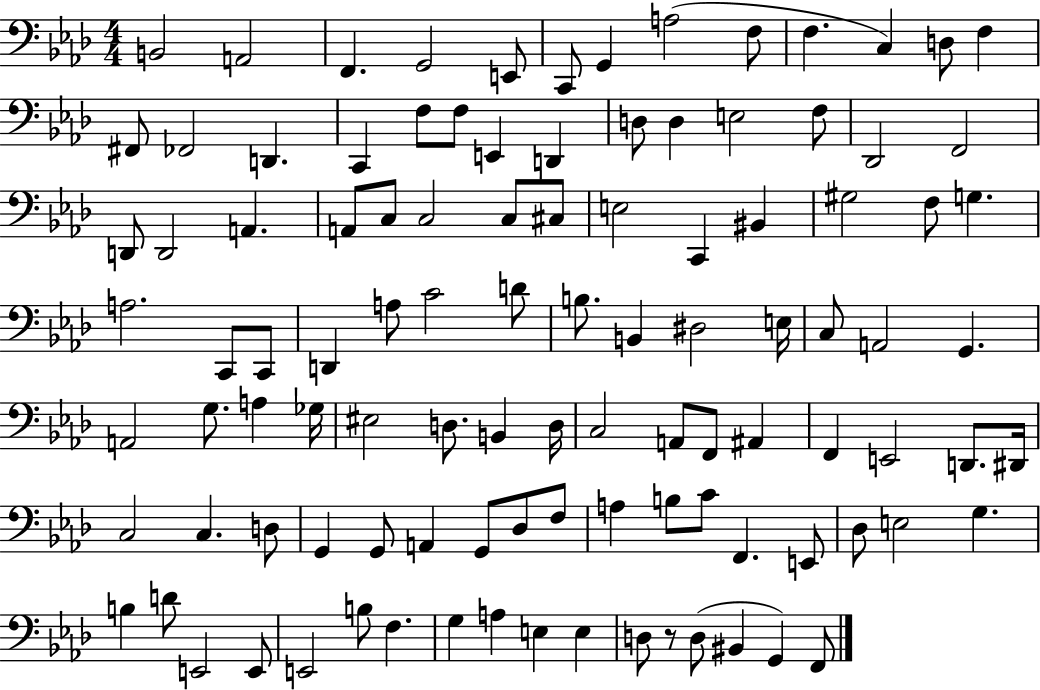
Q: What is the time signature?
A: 4/4